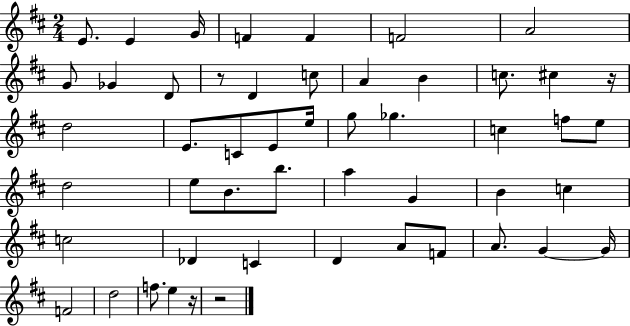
{
  \clef treble
  \numericTimeSignature
  \time 2/4
  \key d \major
  e'8. e'4 g'16 | f'4 f'4 | f'2 | a'2 | \break g'8 ges'4 d'8 | r8 d'4 c''8 | a'4 b'4 | c''8. cis''4 r16 | \break d''2 | e'8. c'8 e'8 e''16 | g''8 ges''4. | c''4 f''8 e''8 | \break d''2 | e''8 b'8. b''8. | a''4 g'4 | b'4 c''4 | \break c''2 | des'4 c'4 | d'4 a'8 f'8 | a'8. g'4~ g'16 | \break f'2 | d''2 | f''8. e''4 r16 | r2 | \break \bar "|."
}